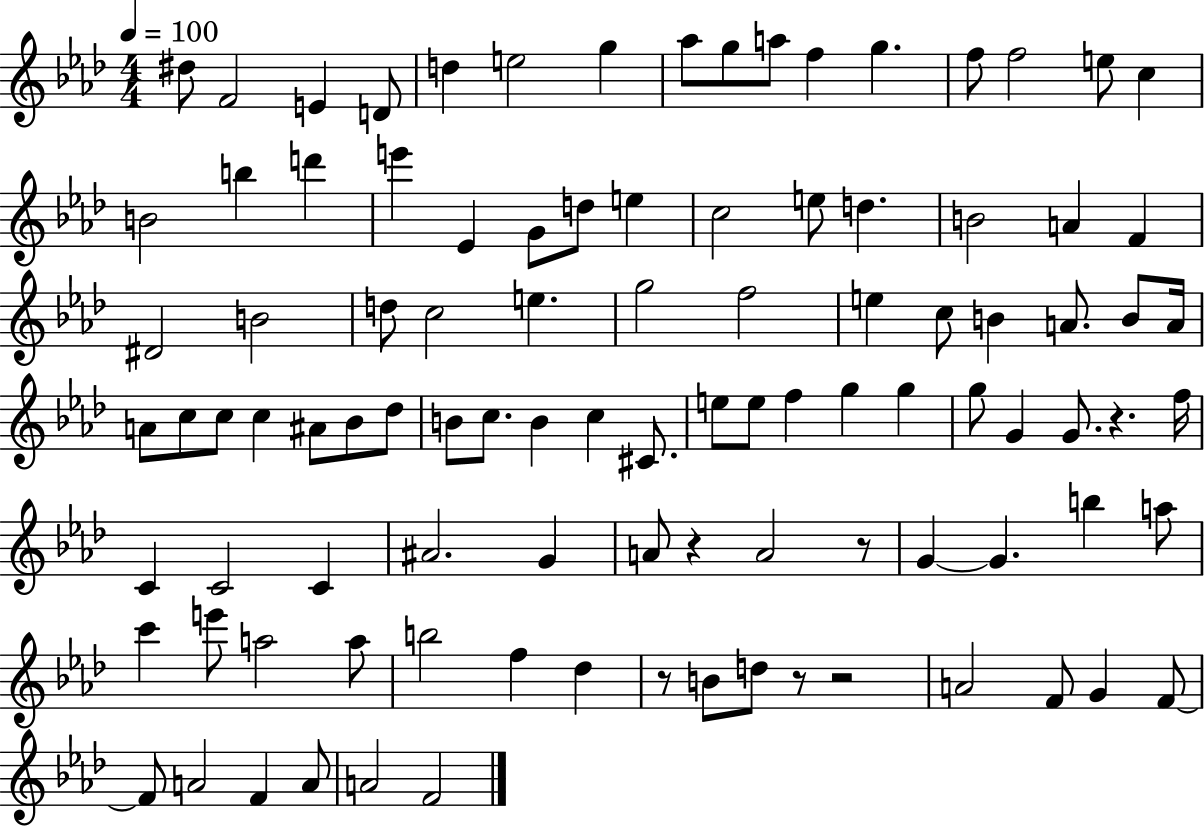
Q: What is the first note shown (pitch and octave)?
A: D#5